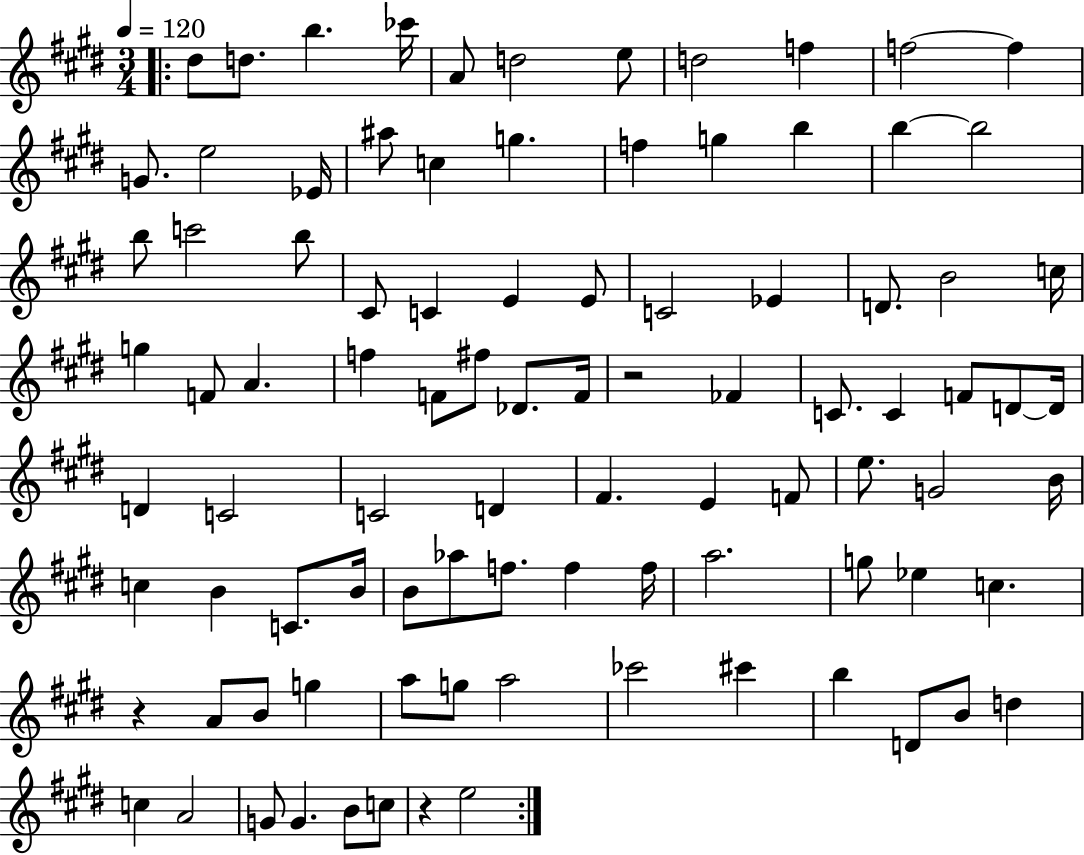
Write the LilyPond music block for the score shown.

{
  \clef treble
  \numericTimeSignature
  \time 3/4
  \key e \major
  \tempo 4 = 120
  \repeat volta 2 { \bar ".|:" dis''8 d''8. b''4. ces'''16 | a'8 d''2 e''8 | d''2 f''4 | f''2~ f''4 | \break g'8. e''2 ees'16 | ais''8 c''4 g''4. | f''4 g''4 b''4 | b''4~ b''2 | \break b''8 c'''2 b''8 | cis'8 c'4 e'4 e'8 | c'2 ees'4 | d'8. b'2 c''16 | \break g''4 f'8 a'4. | f''4 f'8 fis''8 des'8. f'16 | r2 fes'4 | c'8. c'4 f'8 d'8~ d'16 | \break d'4 c'2 | c'2 d'4 | fis'4. e'4 f'8 | e''8. g'2 b'16 | \break c''4 b'4 c'8. b'16 | b'8 aes''8 f''8. f''4 f''16 | a''2. | g''8 ees''4 c''4. | \break r4 a'8 b'8 g''4 | a''8 g''8 a''2 | ces'''2 cis'''4 | b''4 d'8 b'8 d''4 | \break c''4 a'2 | g'8 g'4. b'8 c''8 | r4 e''2 | }
}